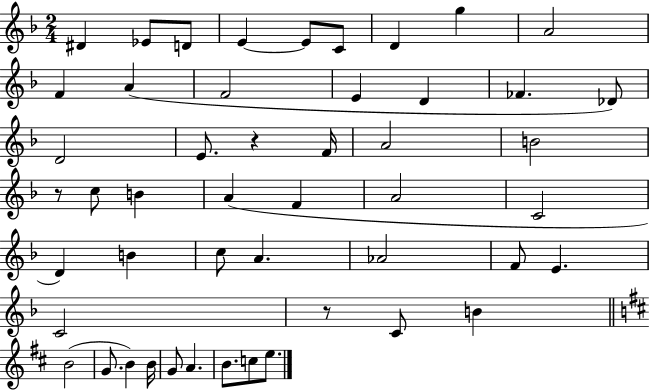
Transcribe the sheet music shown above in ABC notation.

X:1
T:
M:2/4
L:1/8
K:F
^D2 _E =D | E2- E C | D2 g2 | A4 |
F2 (A2 | F4 | E2 D2 | _F3 _D) |
D4 | E3/2 z2 F/2 | A4 | =B4 |
z c =B2 | (A2 F2 | A4 | C4 |
D2) =B2 | c A3 | _A4 | F E3 |
C4 | z C =B2 ||
K:D
(B4 | G3/2 B2) B/2 | G A3 | B3/2 =c e3/2 |]